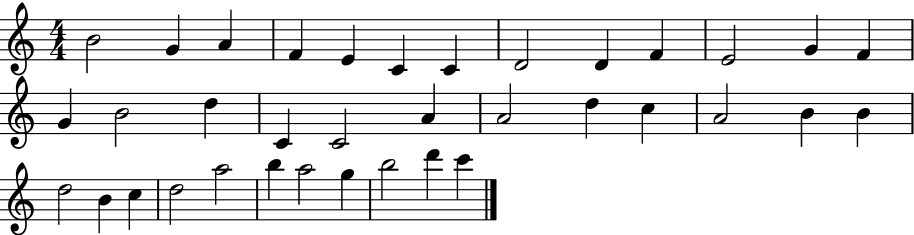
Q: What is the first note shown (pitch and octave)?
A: B4